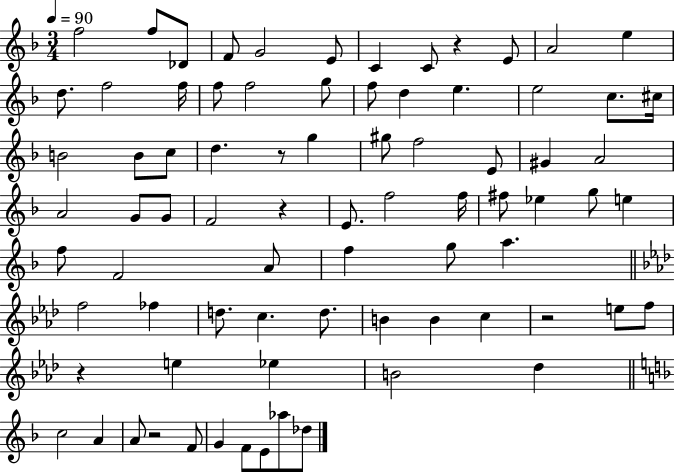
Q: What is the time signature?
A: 3/4